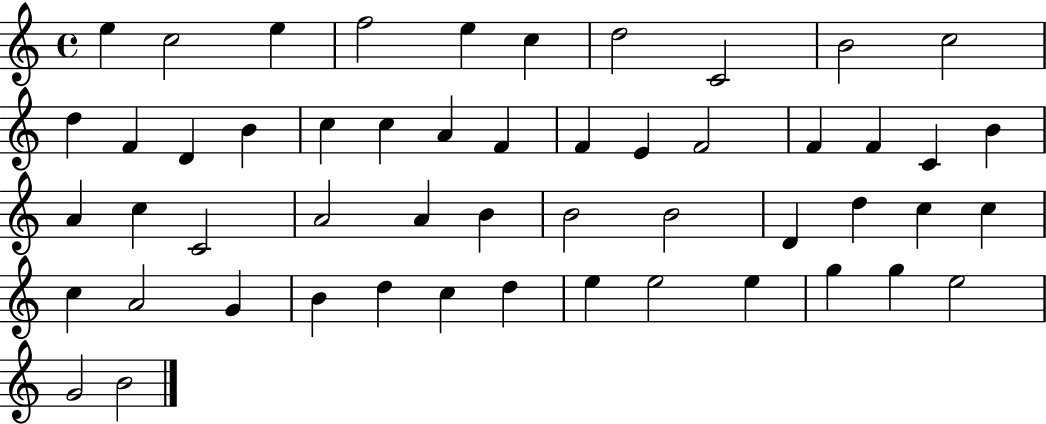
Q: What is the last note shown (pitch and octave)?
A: B4